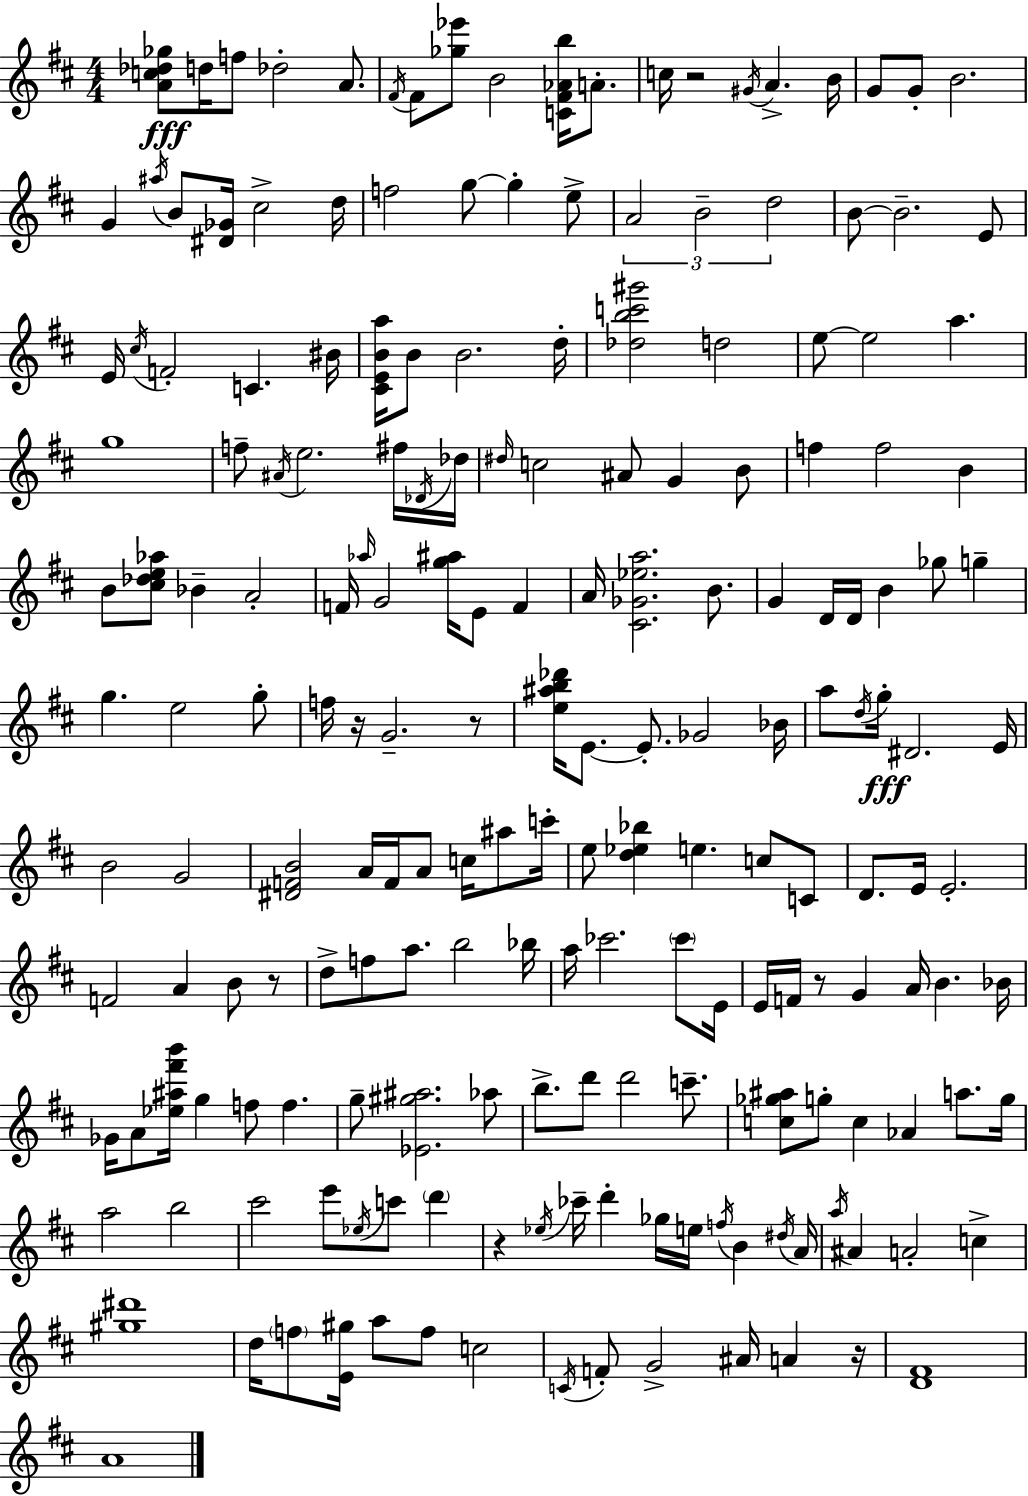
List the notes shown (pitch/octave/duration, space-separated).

[A4,C5,Db5,Gb5]/e D5/s F5/e Db5/h A4/e. {F#4/s} F#4/e [Gb5,Eb6]/e B4/h [C4,F#4,Ab4,B5]/s A4/e. C5/s R/h {G#4/s} A4/q. B4/s G4/e G4/e B4/h. G4/q {A#5/s} B4/e [D#4,Gb4]/s C#5/h D5/s F5/h G5/e G5/q E5/e 3(A4/h B4/h D5/h) B4/e B4/h. E4/e E4/s {C#5/s} F4/h C4/q. B#4/s [C#4,E4,B4,A5]/s B4/e B4/h. D5/s [Db5,B5,C6,G#6]/h D5/h E5/e E5/h A5/q. G5/w F5/e {A#4/s} E5/h. F#5/s {Db4/s} Db5/s {D#5/s} C5/h A#4/e G4/q B4/e F5/q F5/h B4/q B4/e [C#5,Db5,E5,Ab5]/e Bb4/q A4/h F4/s {Ab5/s} G4/h [G5,A#5]/s E4/e F4/q A4/s [C#4,Gb4,Eb5,A5]/h. B4/e. G4/q D4/s D4/s B4/q Gb5/e G5/q G5/q. E5/h G5/e F5/s R/s G4/h. R/e [E5,A#5,B5,Db6]/s E4/e. E4/e. Gb4/h Bb4/s A5/e {D5/s} G5/s D#4/h. E4/s B4/h G4/h [D#4,F4,B4]/h A4/s F4/s A4/e C5/s A#5/e C6/s E5/e [D5,Eb5,Bb5]/q E5/q. C5/e C4/e D4/e. E4/s E4/h. F4/h A4/q B4/e R/e D5/e F5/e A5/e. B5/h Bb5/s A5/s Cb6/h. Cb6/e E4/s E4/s F4/s R/e G4/q A4/s B4/q. Bb4/s Gb4/s A4/e [Eb5,A#5,F#6,B6]/s G5/q F5/e F5/q. G5/e [Eb4,G#5,A#5]/h. Ab5/e B5/e. D6/e D6/h C6/e. [C5,Gb5,A#5]/e G5/e C5/q Ab4/q A5/e. G5/s A5/h B5/h C#6/h E6/e {Eb5/s} C6/e D6/q R/q {Eb5/s} Cb6/s D6/q Gb5/s E5/s {F5/s} B4/q {D#5/s} A4/s {A5/s} A#4/q A4/h C5/q [G#5,D#6]/w D5/s F5/e [E4,G#5]/s A5/e F5/e C5/h {C4/s} F4/e G4/h A#4/s A4/q R/s [D4,F#4]/w A4/w